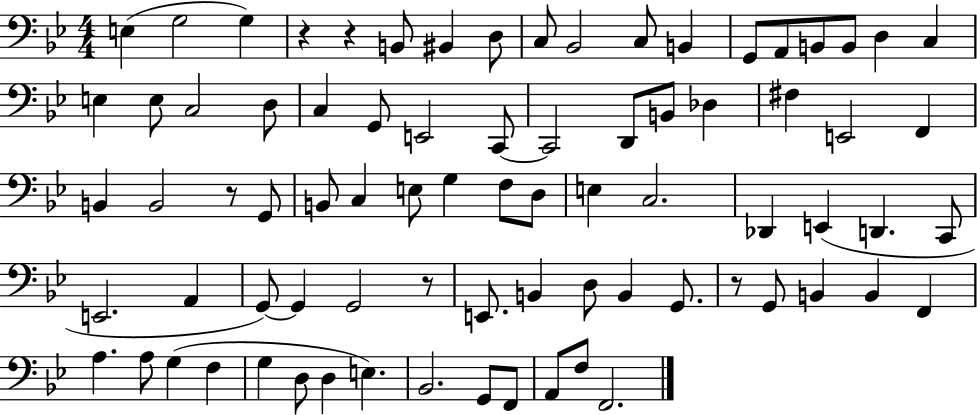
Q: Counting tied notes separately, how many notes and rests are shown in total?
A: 79